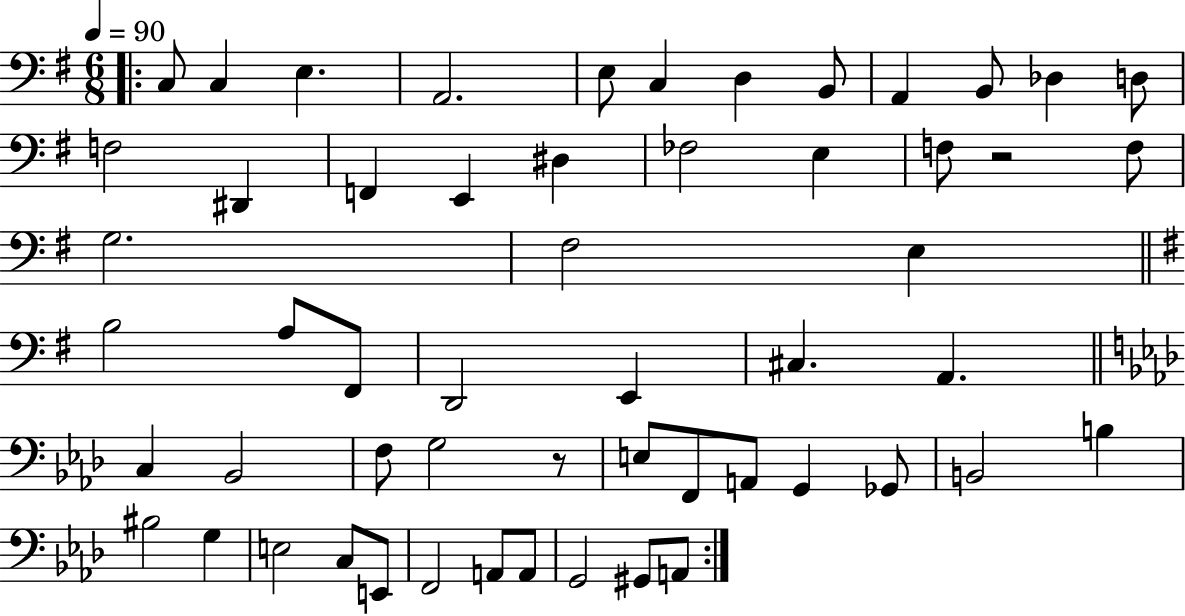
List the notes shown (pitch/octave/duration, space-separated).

C3/e C3/q E3/q. A2/h. E3/e C3/q D3/q B2/e A2/q B2/e Db3/q D3/e F3/h D#2/q F2/q E2/q D#3/q Fb3/h E3/q F3/e R/h F3/e G3/h. F#3/h E3/q B3/h A3/e F#2/e D2/h E2/q C#3/q. A2/q. C3/q Bb2/h F3/e G3/h R/e E3/e F2/e A2/e G2/q Gb2/e B2/h B3/q B#3/h G3/q E3/h C3/e E2/e F2/h A2/e A2/e G2/h G#2/e A2/e